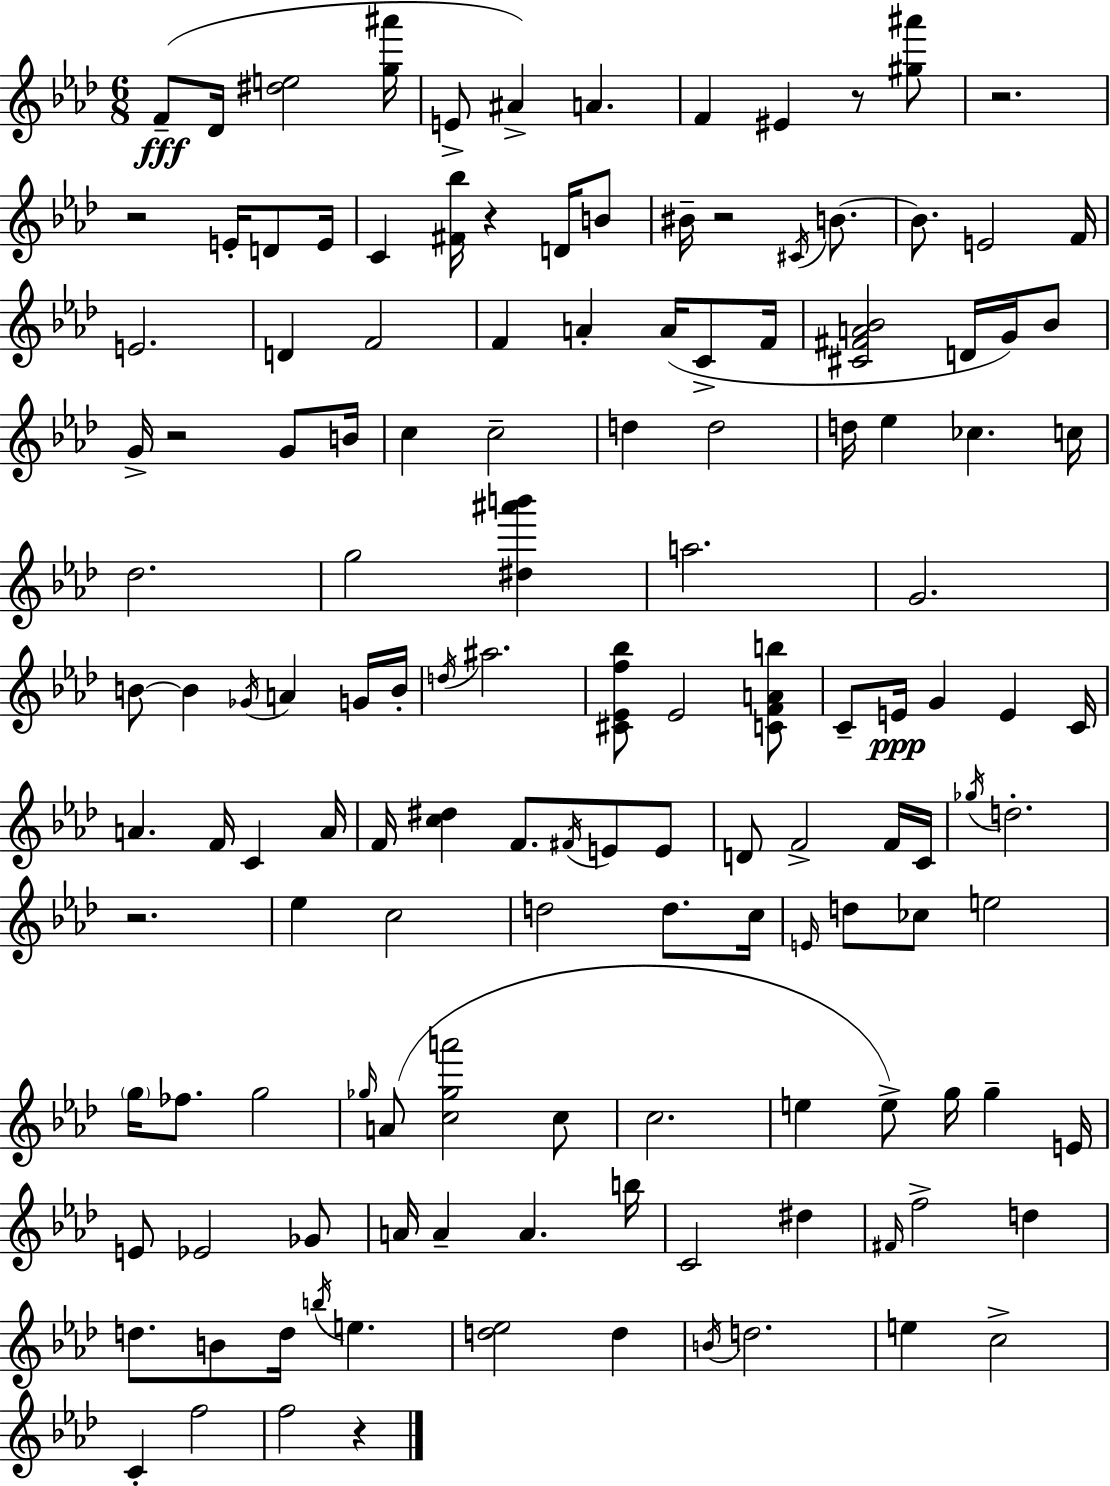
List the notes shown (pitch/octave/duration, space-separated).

F4/e Db4/s [D#5,E5]/h [G5,A#6]/s E4/e A#4/q A4/q. F4/q E#4/q R/e [G#5,A#6]/e R/h. R/h E4/s D4/e E4/s C4/q [F#4,Bb5]/s R/q D4/s B4/e B#4/s R/h {C#4/s} B4/e. B4/e. E4/h F4/s E4/h. D4/q F4/h F4/q A4/q A4/s C4/e F4/s [C#4,F#4,A4,Bb4]/h D4/s G4/s Bb4/e G4/s R/h G4/e B4/s C5/q C5/h D5/q D5/h D5/s Eb5/q Cb5/q. C5/s Db5/h. G5/h [D#5,A#6,B6]/q A5/h. G4/h. B4/e B4/q {Gb4/s} A4/q G4/s B4/s {D5/s} A#5/h. [C#4,Eb4,F5,Bb5]/e Eb4/h [C4,F4,A4,B5]/e C4/e E4/s G4/q E4/q C4/s A4/q. F4/s C4/q A4/s F4/s [C5,D#5]/q F4/e. {F#4/s} E4/e E4/e D4/e F4/h F4/s C4/s {Gb5/s} D5/h. R/h. Eb5/q C5/h D5/h D5/e. C5/s {E4/s} D5/e Cb5/e E5/h G5/s Fb5/e. G5/h {Gb5/s} A4/e [C5,Gb5,A6]/h C5/e C5/h. E5/q E5/e G5/s G5/q E4/s E4/e Eb4/h Gb4/e A4/s A4/q A4/q. B5/s C4/h D#5/q {F#4/s} F5/h D5/q D5/e. B4/e D5/s {B5/s} E5/q. [D5,Eb5]/h D5/q {B4/s} D5/h. E5/q C5/h C4/q F5/h F5/h R/q